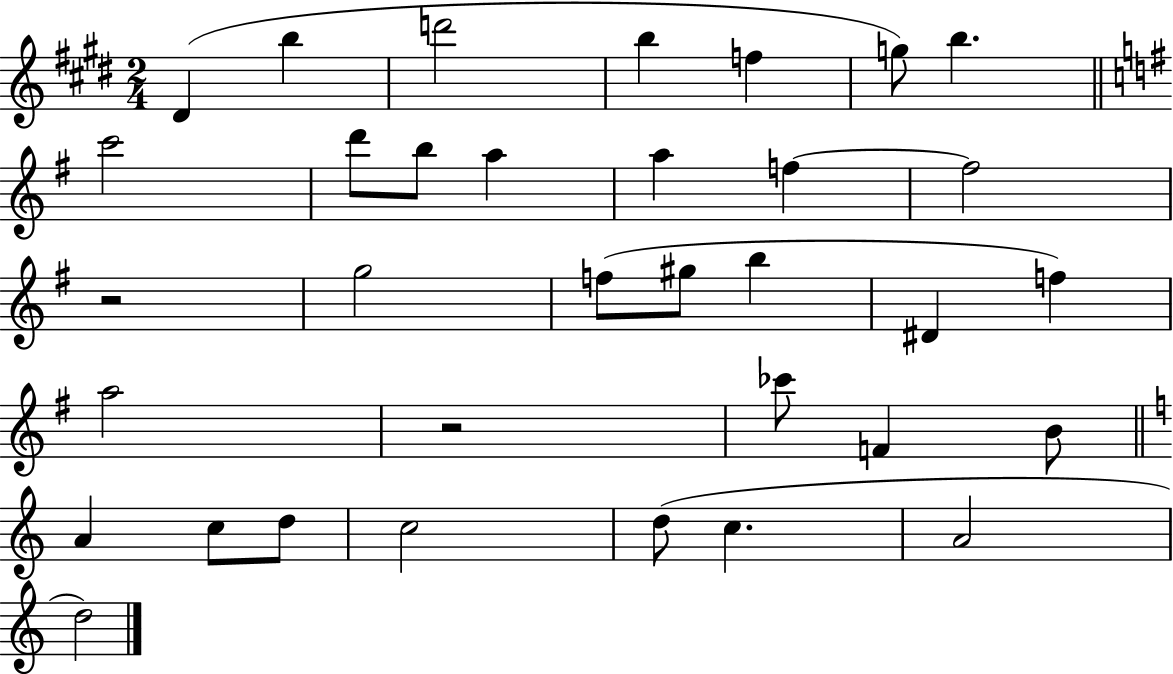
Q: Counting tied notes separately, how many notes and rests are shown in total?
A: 34